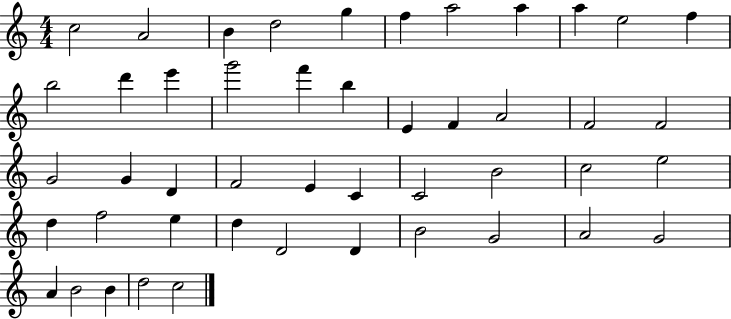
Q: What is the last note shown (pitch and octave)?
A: C5